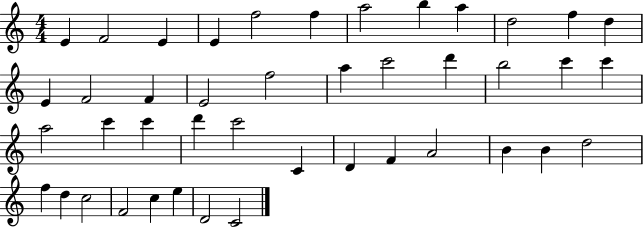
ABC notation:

X:1
T:
M:4/4
L:1/8
K:C
E2 F4 E2 | E2 f4 f2 | a4 b2 a2 | d4 f2 d2 |
E2 F4 F2 | E4 f4 | a2 c'4 d'2 | b4 c'2 c'2 |
a4 c'2 c'2 | d'2 c'4 C2 | D2 F2 A4 | B2 B2 d4 |
f2 d2 c4 | F4 c2 e2 | D4 C4 |]